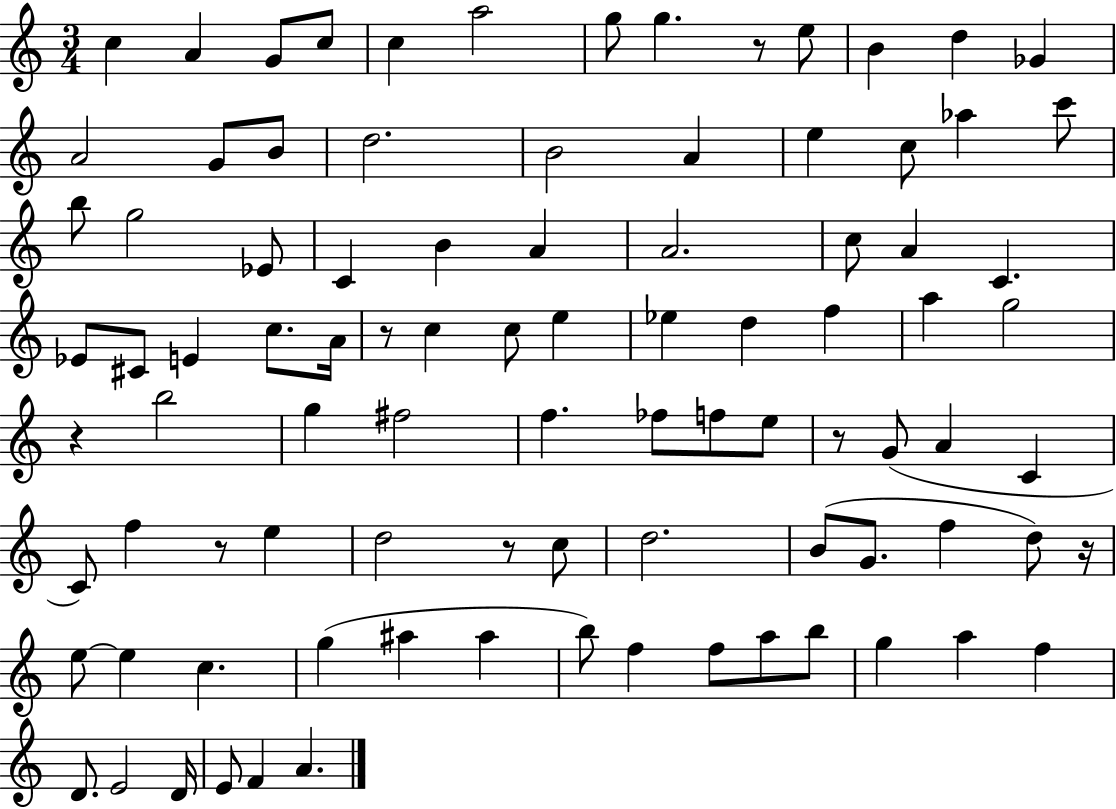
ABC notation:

X:1
T:
M:3/4
L:1/8
K:C
c2 A2 G c | c2 a4 | g g3 z e | B2 d2 _G2 |
A4 G B | d6 | B4 A2 | e2 c _a2 c' |
b g4 _E | C2 B2 A2 | A6 | c A2 C3 |
_E ^C =E2 =c3/2 A/2 | z c2 c e2 | _e2 d2 f2 | a2 g4 |
z2 b4 | g2 ^f4 | f3 _f =f e | z (G A2 C2 |
C) f2 z e2 | d4 z c | d6 | (B G3/2 f2 d) z/2 |
e- e2 c3 | (g2 ^a2 ^a2 | b) f2 f a b | g2 a2 f2 |
D3/2 E4 D/2 | E F2 A3 |]